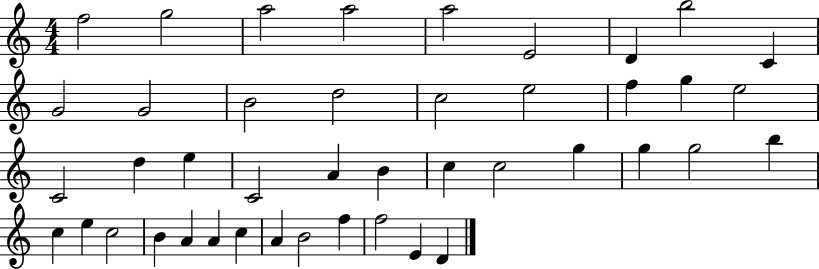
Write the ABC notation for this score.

X:1
T:
M:4/4
L:1/8
K:C
f4 g4 | a4 a4 | a4 E4 | D2 b4 C2 |
G4 G4 | B4 d4 | c4 e4 | f2 g2 e4 |
C4 d2 e2 | C4 A2 B2 | c2 c4 g2 | g2 g4 b2 |
c2 e2 c4 | B2 A2 A2 c2 | A2 B4 f2 | f4 E2 D2 |]